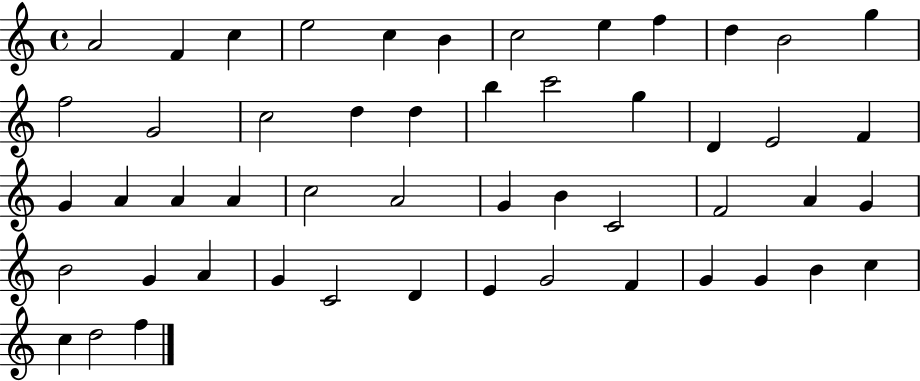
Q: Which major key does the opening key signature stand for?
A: C major